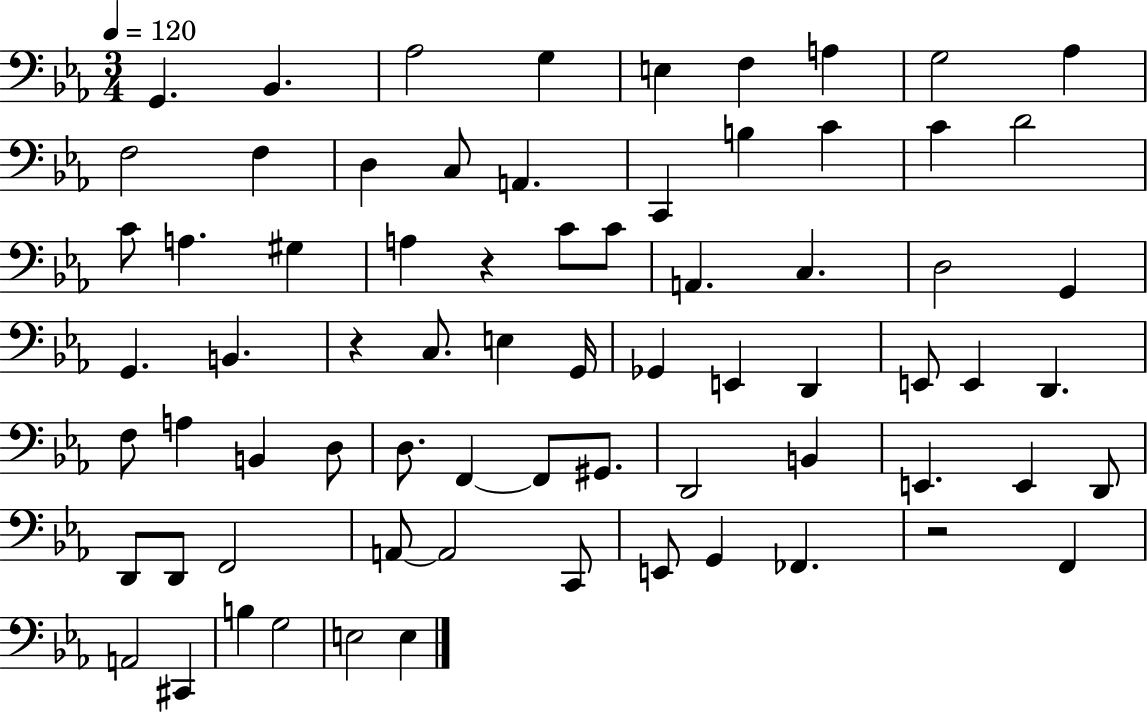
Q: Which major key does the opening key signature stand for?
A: Eb major